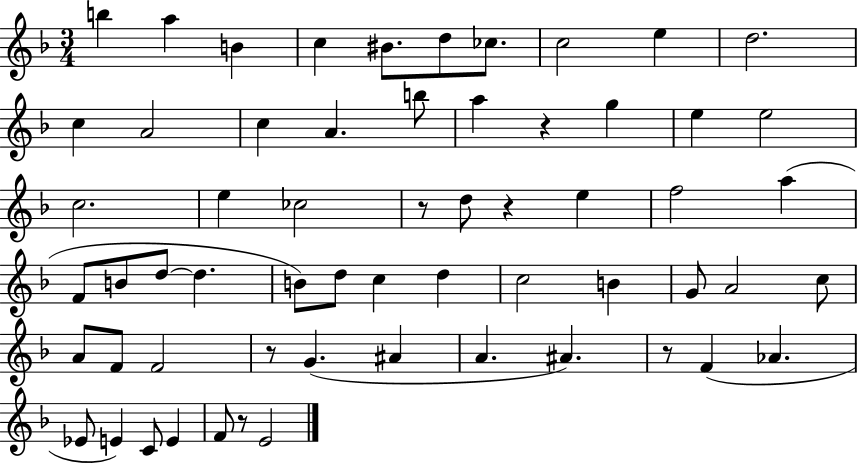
B5/q A5/q B4/q C5/q B#4/e. D5/e Cb5/e. C5/h E5/q D5/h. C5/q A4/h C5/q A4/q. B5/e A5/q R/q G5/q E5/q E5/h C5/h. E5/q Cb5/h R/e D5/e R/q E5/q F5/h A5/q F4/e B4/e D5/e D5/q. B4/e D5/e C5/q D5/q C5/h B4/q G4/e A4/h C5/e A4/e F4/e F4/h R/e G4/q. A#4/q A4/q. A#4/q. R/e F4/q Ab4/q. Eb4/e E4/q C4/e E4/q F4/e R/e E4/h